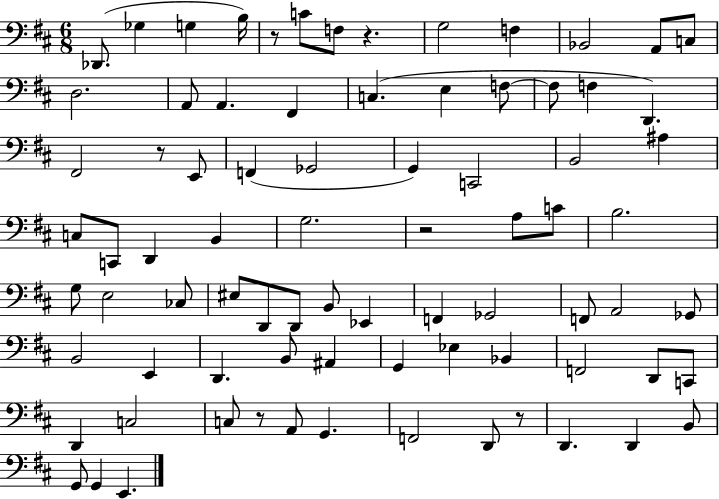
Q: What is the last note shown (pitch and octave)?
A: E2